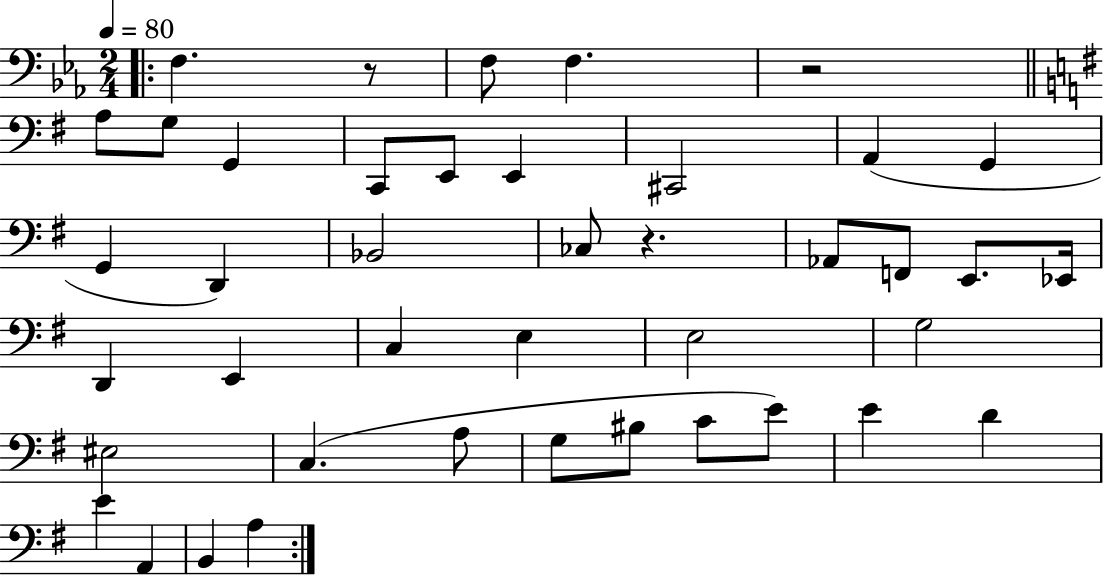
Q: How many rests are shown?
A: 3